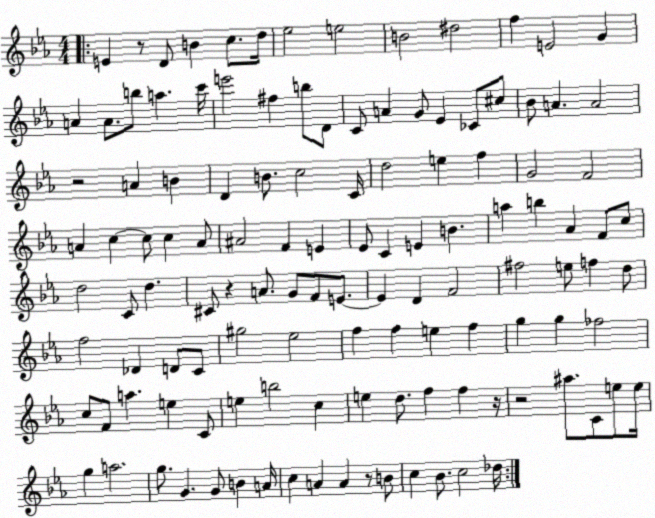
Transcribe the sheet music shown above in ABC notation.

X:1
T:
M:4/4
L:1/8
K:Eb
|: =E2 z D =B2 c3/2 d/2 | e4 =e4 | =B4 ^d4 | f2 =E4 G2 |
=A2 =A3/2 =b =a3 c'/2 | =e'4 ^f2 =b D | C =A2 G E2 _C ^c | B =A3 =A4 |
z4 =A2 =B2 | D2 =B3/2 c4 C/2 | d4 =e2 f2 | G4 F4 |
=A2 c2- c c2 =A | ^A4 F2 =E2 | E C2 =E2 =B3 | =a2 =b2 _A2 F c |
d4 C d3 | ^C z2 =A3/2 G F =E3/2- | =E2 D2 F4 | ^f4 =e =f2 d |
f4 _D2 =D C | ^g4 e4 | f2 f2 =e2 f2 | g2 g2 _f4 |
c F =a3 =e2 C | =e2 =b4 c2 | =e2 d3/2 f2 f2 z/2 | z4 ^a3/2 C =e =e/2 |
g2 =a6 | g3/2 G3 G =B2 =A/2 | c2 =A2 =A2 z =B | c2 B3/2 c4 _d/2 :|